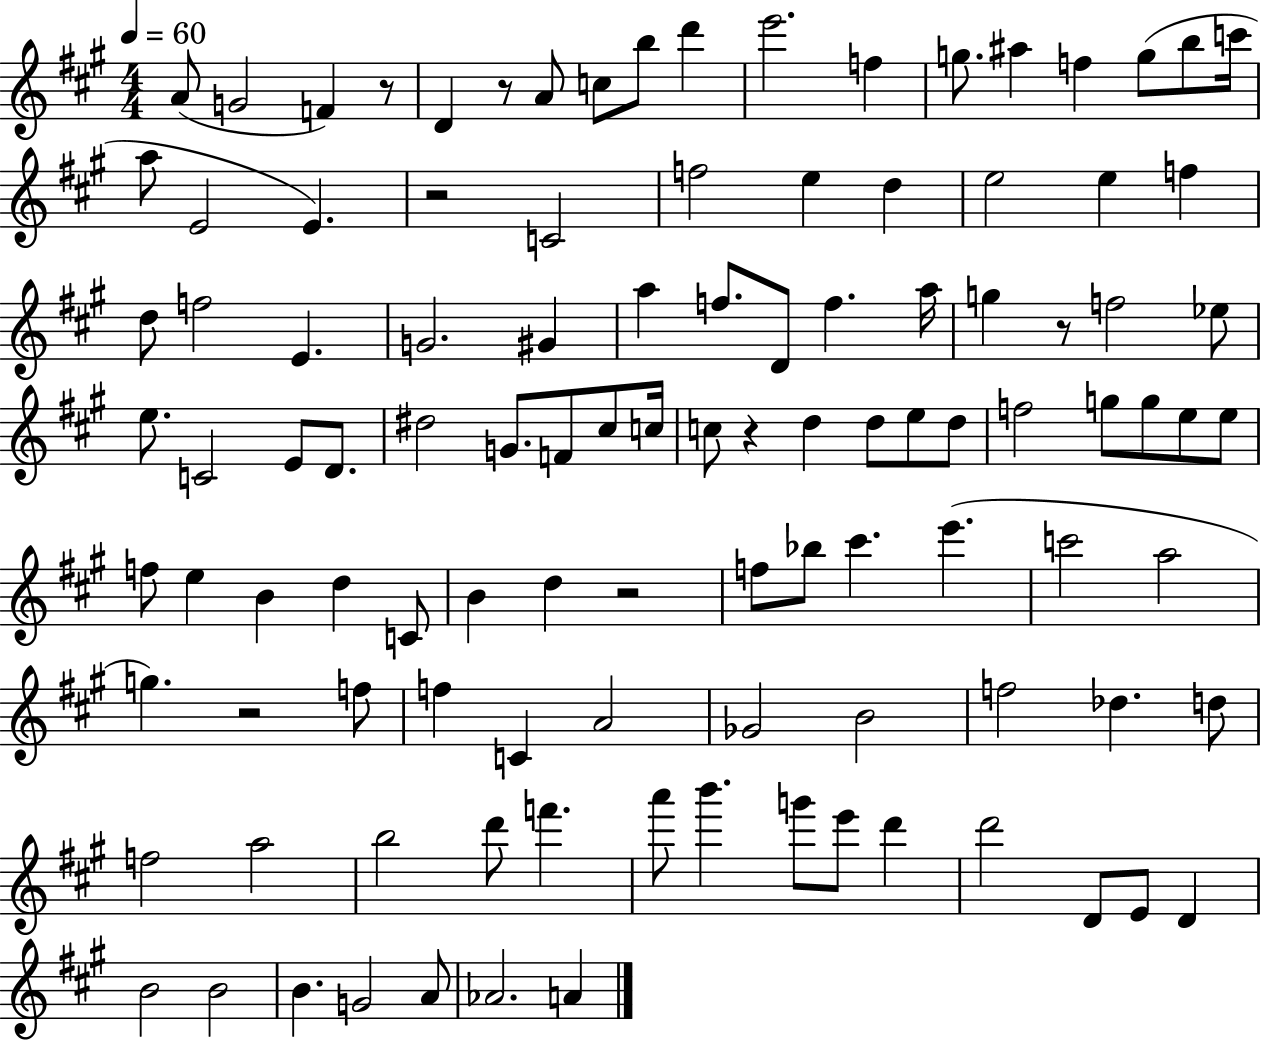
X:1
T:
M:4/4
L:1/8
Q:1/4=60
K:A
(A =G4 =F2) z | D2 z A =c b d'2 | e'6 =f2 | =g3/2 ^a2 =f2 (=g b =c'/2 |
a E4 E3) | z4 =C4 | =f4 e2 d2 | e4 e2 =f2 |
d =f4 E3 | =G6 ^G2 | a2 =f3/2 D =f3 a/2 | =g2 z =f4 _e |
e3/2 =C4 E D3/2 | ^d4 =G3/2 =F c =c/2 | =c z2 d2 d e d | =f4 =g =g e e |
=f e2 B2 d2 =C | B2 d2 z4 | =f _b c'3 (e'3 | =c'4 a4 |
=g3) z4 =f | =f2 =C2 A4 | _G4 B4 | =f4 _d3 =d |
=f4 a4 | b4 d' =f'3 | a' b'3 =g' e' d'2 | d'4 D E D2 |
B4 B4 | B3 =G4 A | _A6 =A2 |]